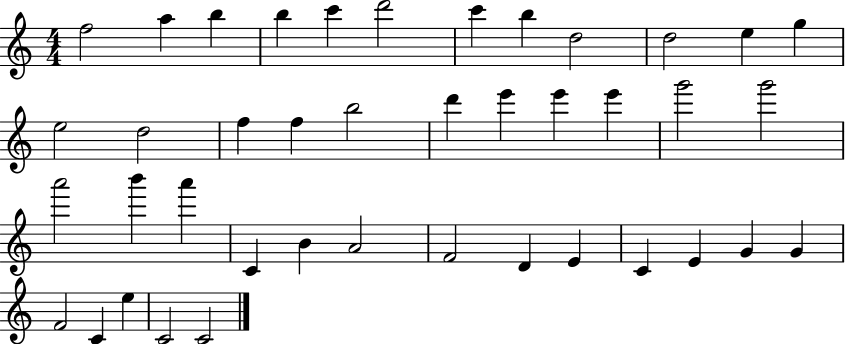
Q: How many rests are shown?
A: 0